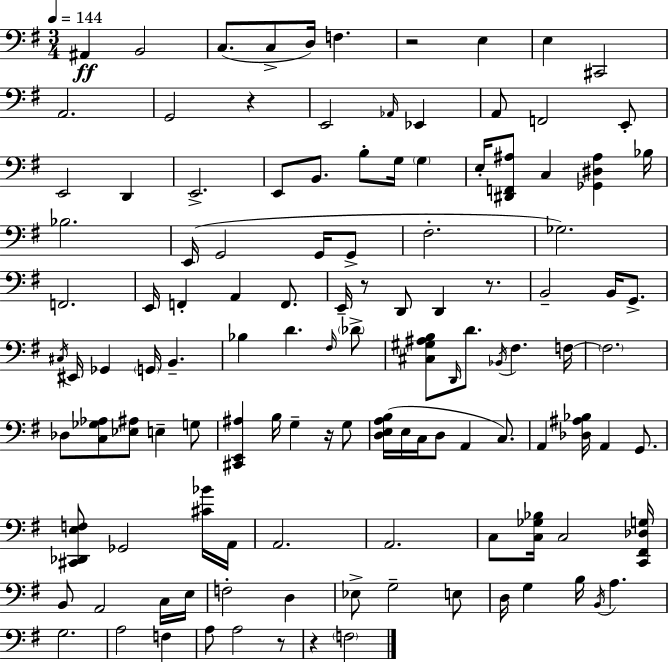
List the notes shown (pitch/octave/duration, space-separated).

A#2/q B2/h C3/e. C3/e D3/s F3/q. R/h E3/q E3/q C#2/h A2/h. G2/h R/q E2/h {Ab2/s} Eb2/q A2/e F2/h E2/e E2/h D2/q E2/h. E2/e B2/e. B3/e G3/s G3/q E3/s [D#2,F2,A#3]/e C3/q [Gb2,D#3,A#3]/q Bb3/s Bb3/h. E2/s G2/h G2/s G2/e F#3/h. Gb3/h. F2/h. E2/s F2/q A2/q F2/e. E2/s R/e D2/e D2/q R/e. B2/h B2/s G2/e. {C#3/s} E#2/s Gb2/q G2/s B2/q. Bb3/q D4/q. {F#3/s} Db4/e [C#3,G#3,A#3,B3]/e {D2/s} D4/e. {Bb2/s} F#3/q. F3/s F3/h. Db3/e [C3,Gb3,Ab3]/e [Eb3,A#3]/e E3/q G3/e [C#2,E2,A#3]/q B3/s G3/q R/s G3/e [D3,E3,A3,B3]/s E3/s C3/s D3/e A2/q C3/e. A2/q [Db3,A#3,Bb3]/s A2/q G2/e. [C#2,Db2,E3,F3]/e Gb2/h [C#4,Bb4]/s A2/s A2/h. A2/h. C3/e [C3,Gb3,Bb3]/s C3/h [C2,F#2,Db3,G3]/s B2/e A2/h C3/s E3/s F3/h D3/q Eb3/e G3/h E3/e D3/s G3/q B3/s {B2/s} A3/q. G3/h. A3/h F3/q A3/e A3/h R/e R/q F3/h